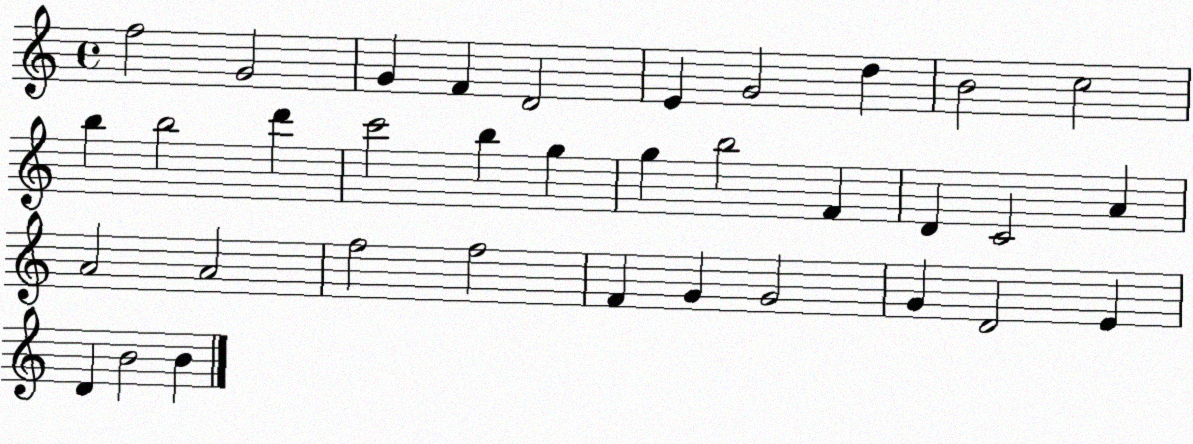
X:1
T:
M:C
L:1/8
K:C
f4 G4 | G2 F2 D4 | E2 G4 d2 | B4 c4 |
b2 b4 d'2 | c'4 b2 g2 | g2 b4 F2 | D2 C4 A2 |
A4 A4 | f4 f4 | F2 G2 G4 | G2 D4 E2 |
D2 B4 B2 |]